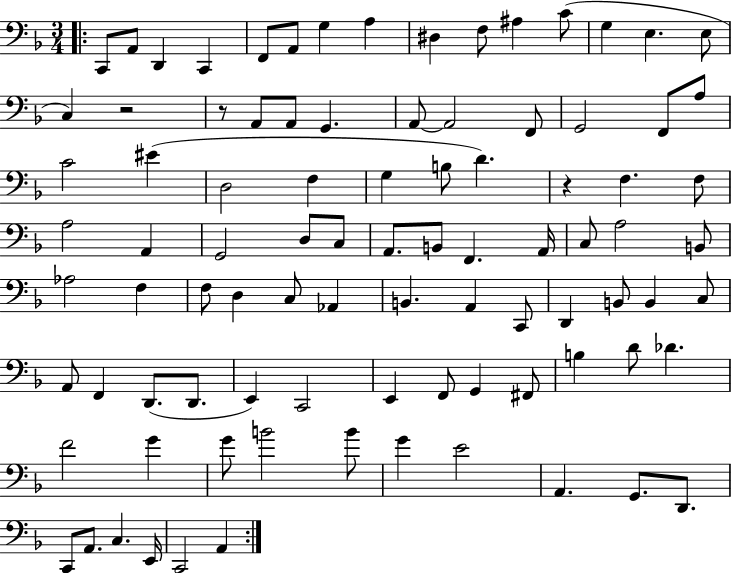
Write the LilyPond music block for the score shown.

{
  \clef bass
  \numericTimeSignature
  \time 3/4
  \key f \major
  \repeat volta 2 { \bar ".|:" c,8 a,8 d,4 c,4 | f,8 a,8 g4 a4 | dis4 f8 ais4 c'8( | g4 e4. e8 | \break c4) r2 | r8 a,8 a,8 g,4. | a,8~ a,2 f,8 | g,2 f,8 a8 | \break c'2 eis'4( | d2 f4 | g4 b8 d'4.) | r4 f4. f8 | \break a2 a,4 | g,2 d8 c8 | a,8. b,8 f,4. a,16 | c8 a2 b,8 | \break aes2 f4 | f8 d4 c8 aes,4 | b,4. a,4 c,8 | d,4 b,8 b,4 c8 | \break a,8 f,4 d,8.( d,8. | e,4) c,2 | e,4 f,8 g,4 fis,8 | b4 d'8 des'4. | \break f'2 g'4 | g'8 b'2 b'8 | g'4 e'2 | a,4. g,8. d,8. | \break c,8 a,8. c4. e,16 | c,2 a,4 | }
}